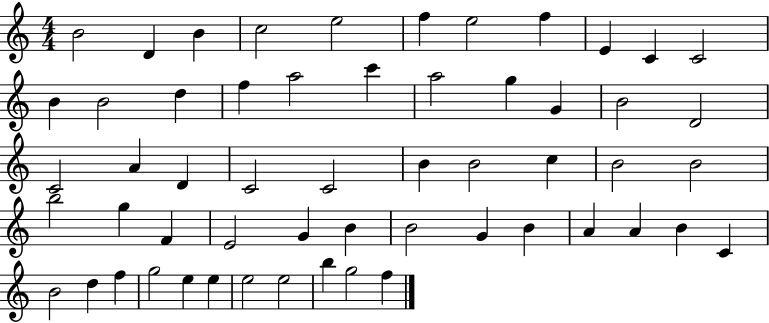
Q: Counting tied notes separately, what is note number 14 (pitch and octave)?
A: D5